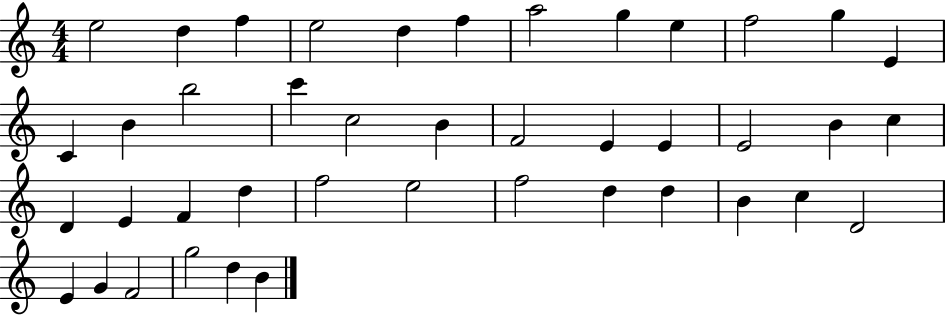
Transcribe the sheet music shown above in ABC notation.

X:1
T:
M:4/4
L:1/8
K:C
e4 d2 f2 | e4 d2 f2 | a4 g2 e2 | f4 g2 E2 |
C2 B2 b4 | c'2 c4 B2 | F4 E2 E2 | E4 B2 c2 |
D2 E2 F2 d2 | f4 e4 | f4 d2 d2 | B2 c2 D4 |
E2 G2 F4 | g4 d2 B2 |]